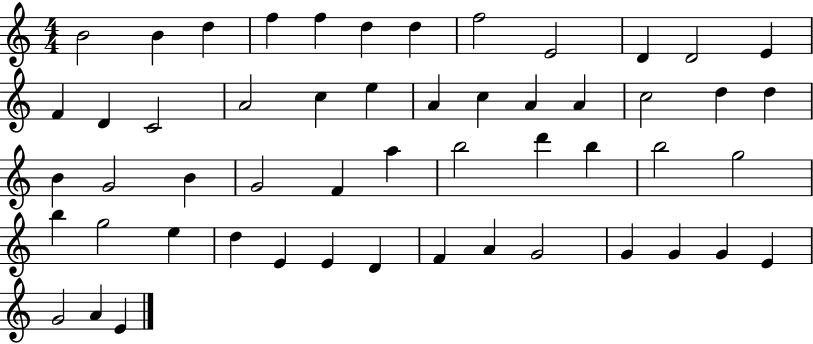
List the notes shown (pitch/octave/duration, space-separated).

B4/h B4/q D5/q F5/q F5/q D5/q D5/q F5/h E4/h D4/q D4/h E4/q F4/q D4/q C4/h A4/h C5/q E5/q A4/q C5/q A4/q A4/q C5/h D5/q D5/q B4/q G4/h B4/q G4/h F4/q A5/q B5/h D6/q B5/q B5/h G5/h B5/q G5/h E5/q D5/q E4/q E4/q D4/q F4/q A4/q G4/h G4/q G4/q G4/q E4/q G4/h A4/q E4/q